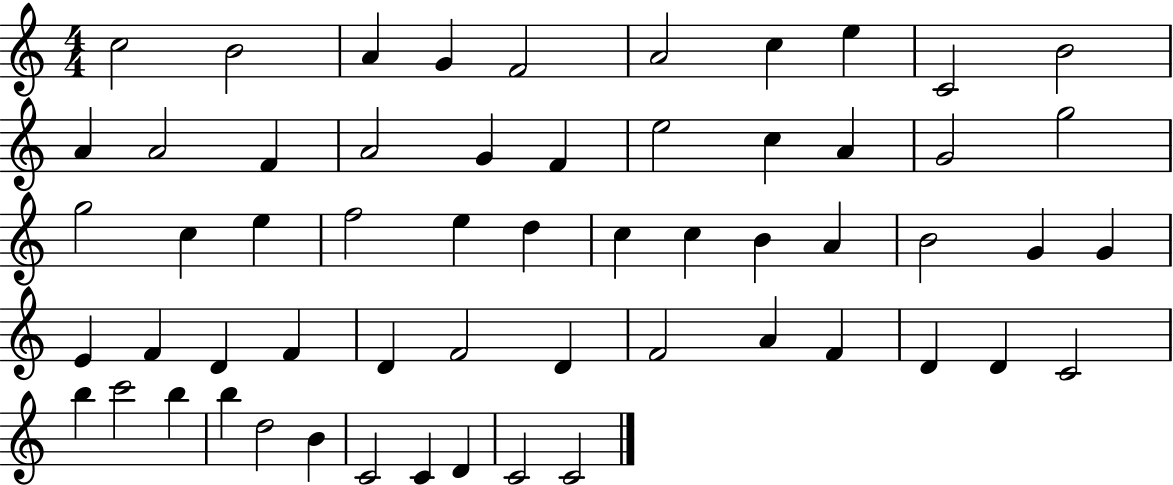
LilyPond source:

{
  \clef treble
  \numericTimeSignature
  \time 4/4
  \key c \major
  c''2 b'2 | a'4 g'4 f'2 | a'2 c''4 e''4 | c'2 b'2 | \break a'4 a'2 f'4 | a'2 g'4 f'4 | e''2 c''4 a'4 | g'2 g''2 | \break g''2 c''4 e''4 | f''2 e''4 d''4 | c''4 c''4 b'4 a'4 | b'2 g'4 g'4 | \break e'4 f'4 d'4 f'4 | d'4 f'2 d'4 | f'2 a'4 f'4 | d'4 d'4 c'2 | \break b''4 c'''2 b''4 | b''4 d''2 b'4 | c'2 c'4 d'4 | c'2 c'2 | \break \bar "|."
}